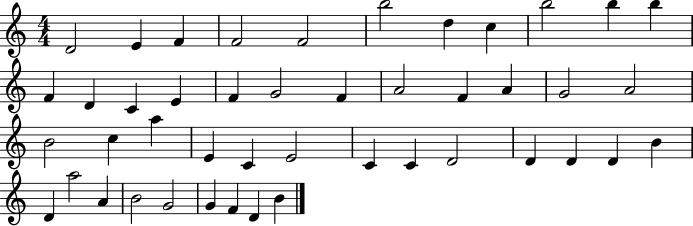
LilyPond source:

{
  \clef treble
  \numericTimeSignature
  \time 4/4
  \key c \major
  d'2 e'4 f'4 | f'2 f'2 | b''2 d''4 c''4 | b''2 b''4 b''4 | \break f'4 d'4 c'4 e'4 | f'4 g'2 f'4 | a'2 f'4 a'4 | g'2 a'2 | \break b'2 c''4 a''4 | e'4 c'4 e'2 | c'4 c'4 d'2 | d'4 d'4 d'4 b'4 | \break d'4 a''2 a'4 | b'2 g'2 | g'4 f'4 d'4 b'4 | \bar "|."
}